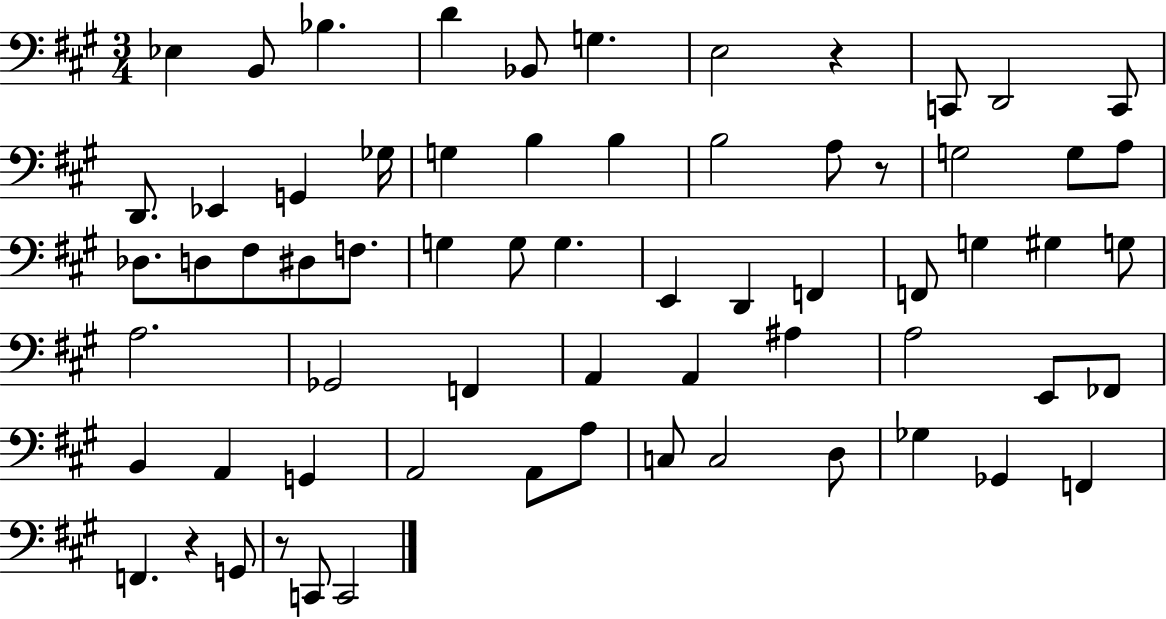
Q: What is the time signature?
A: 3/4